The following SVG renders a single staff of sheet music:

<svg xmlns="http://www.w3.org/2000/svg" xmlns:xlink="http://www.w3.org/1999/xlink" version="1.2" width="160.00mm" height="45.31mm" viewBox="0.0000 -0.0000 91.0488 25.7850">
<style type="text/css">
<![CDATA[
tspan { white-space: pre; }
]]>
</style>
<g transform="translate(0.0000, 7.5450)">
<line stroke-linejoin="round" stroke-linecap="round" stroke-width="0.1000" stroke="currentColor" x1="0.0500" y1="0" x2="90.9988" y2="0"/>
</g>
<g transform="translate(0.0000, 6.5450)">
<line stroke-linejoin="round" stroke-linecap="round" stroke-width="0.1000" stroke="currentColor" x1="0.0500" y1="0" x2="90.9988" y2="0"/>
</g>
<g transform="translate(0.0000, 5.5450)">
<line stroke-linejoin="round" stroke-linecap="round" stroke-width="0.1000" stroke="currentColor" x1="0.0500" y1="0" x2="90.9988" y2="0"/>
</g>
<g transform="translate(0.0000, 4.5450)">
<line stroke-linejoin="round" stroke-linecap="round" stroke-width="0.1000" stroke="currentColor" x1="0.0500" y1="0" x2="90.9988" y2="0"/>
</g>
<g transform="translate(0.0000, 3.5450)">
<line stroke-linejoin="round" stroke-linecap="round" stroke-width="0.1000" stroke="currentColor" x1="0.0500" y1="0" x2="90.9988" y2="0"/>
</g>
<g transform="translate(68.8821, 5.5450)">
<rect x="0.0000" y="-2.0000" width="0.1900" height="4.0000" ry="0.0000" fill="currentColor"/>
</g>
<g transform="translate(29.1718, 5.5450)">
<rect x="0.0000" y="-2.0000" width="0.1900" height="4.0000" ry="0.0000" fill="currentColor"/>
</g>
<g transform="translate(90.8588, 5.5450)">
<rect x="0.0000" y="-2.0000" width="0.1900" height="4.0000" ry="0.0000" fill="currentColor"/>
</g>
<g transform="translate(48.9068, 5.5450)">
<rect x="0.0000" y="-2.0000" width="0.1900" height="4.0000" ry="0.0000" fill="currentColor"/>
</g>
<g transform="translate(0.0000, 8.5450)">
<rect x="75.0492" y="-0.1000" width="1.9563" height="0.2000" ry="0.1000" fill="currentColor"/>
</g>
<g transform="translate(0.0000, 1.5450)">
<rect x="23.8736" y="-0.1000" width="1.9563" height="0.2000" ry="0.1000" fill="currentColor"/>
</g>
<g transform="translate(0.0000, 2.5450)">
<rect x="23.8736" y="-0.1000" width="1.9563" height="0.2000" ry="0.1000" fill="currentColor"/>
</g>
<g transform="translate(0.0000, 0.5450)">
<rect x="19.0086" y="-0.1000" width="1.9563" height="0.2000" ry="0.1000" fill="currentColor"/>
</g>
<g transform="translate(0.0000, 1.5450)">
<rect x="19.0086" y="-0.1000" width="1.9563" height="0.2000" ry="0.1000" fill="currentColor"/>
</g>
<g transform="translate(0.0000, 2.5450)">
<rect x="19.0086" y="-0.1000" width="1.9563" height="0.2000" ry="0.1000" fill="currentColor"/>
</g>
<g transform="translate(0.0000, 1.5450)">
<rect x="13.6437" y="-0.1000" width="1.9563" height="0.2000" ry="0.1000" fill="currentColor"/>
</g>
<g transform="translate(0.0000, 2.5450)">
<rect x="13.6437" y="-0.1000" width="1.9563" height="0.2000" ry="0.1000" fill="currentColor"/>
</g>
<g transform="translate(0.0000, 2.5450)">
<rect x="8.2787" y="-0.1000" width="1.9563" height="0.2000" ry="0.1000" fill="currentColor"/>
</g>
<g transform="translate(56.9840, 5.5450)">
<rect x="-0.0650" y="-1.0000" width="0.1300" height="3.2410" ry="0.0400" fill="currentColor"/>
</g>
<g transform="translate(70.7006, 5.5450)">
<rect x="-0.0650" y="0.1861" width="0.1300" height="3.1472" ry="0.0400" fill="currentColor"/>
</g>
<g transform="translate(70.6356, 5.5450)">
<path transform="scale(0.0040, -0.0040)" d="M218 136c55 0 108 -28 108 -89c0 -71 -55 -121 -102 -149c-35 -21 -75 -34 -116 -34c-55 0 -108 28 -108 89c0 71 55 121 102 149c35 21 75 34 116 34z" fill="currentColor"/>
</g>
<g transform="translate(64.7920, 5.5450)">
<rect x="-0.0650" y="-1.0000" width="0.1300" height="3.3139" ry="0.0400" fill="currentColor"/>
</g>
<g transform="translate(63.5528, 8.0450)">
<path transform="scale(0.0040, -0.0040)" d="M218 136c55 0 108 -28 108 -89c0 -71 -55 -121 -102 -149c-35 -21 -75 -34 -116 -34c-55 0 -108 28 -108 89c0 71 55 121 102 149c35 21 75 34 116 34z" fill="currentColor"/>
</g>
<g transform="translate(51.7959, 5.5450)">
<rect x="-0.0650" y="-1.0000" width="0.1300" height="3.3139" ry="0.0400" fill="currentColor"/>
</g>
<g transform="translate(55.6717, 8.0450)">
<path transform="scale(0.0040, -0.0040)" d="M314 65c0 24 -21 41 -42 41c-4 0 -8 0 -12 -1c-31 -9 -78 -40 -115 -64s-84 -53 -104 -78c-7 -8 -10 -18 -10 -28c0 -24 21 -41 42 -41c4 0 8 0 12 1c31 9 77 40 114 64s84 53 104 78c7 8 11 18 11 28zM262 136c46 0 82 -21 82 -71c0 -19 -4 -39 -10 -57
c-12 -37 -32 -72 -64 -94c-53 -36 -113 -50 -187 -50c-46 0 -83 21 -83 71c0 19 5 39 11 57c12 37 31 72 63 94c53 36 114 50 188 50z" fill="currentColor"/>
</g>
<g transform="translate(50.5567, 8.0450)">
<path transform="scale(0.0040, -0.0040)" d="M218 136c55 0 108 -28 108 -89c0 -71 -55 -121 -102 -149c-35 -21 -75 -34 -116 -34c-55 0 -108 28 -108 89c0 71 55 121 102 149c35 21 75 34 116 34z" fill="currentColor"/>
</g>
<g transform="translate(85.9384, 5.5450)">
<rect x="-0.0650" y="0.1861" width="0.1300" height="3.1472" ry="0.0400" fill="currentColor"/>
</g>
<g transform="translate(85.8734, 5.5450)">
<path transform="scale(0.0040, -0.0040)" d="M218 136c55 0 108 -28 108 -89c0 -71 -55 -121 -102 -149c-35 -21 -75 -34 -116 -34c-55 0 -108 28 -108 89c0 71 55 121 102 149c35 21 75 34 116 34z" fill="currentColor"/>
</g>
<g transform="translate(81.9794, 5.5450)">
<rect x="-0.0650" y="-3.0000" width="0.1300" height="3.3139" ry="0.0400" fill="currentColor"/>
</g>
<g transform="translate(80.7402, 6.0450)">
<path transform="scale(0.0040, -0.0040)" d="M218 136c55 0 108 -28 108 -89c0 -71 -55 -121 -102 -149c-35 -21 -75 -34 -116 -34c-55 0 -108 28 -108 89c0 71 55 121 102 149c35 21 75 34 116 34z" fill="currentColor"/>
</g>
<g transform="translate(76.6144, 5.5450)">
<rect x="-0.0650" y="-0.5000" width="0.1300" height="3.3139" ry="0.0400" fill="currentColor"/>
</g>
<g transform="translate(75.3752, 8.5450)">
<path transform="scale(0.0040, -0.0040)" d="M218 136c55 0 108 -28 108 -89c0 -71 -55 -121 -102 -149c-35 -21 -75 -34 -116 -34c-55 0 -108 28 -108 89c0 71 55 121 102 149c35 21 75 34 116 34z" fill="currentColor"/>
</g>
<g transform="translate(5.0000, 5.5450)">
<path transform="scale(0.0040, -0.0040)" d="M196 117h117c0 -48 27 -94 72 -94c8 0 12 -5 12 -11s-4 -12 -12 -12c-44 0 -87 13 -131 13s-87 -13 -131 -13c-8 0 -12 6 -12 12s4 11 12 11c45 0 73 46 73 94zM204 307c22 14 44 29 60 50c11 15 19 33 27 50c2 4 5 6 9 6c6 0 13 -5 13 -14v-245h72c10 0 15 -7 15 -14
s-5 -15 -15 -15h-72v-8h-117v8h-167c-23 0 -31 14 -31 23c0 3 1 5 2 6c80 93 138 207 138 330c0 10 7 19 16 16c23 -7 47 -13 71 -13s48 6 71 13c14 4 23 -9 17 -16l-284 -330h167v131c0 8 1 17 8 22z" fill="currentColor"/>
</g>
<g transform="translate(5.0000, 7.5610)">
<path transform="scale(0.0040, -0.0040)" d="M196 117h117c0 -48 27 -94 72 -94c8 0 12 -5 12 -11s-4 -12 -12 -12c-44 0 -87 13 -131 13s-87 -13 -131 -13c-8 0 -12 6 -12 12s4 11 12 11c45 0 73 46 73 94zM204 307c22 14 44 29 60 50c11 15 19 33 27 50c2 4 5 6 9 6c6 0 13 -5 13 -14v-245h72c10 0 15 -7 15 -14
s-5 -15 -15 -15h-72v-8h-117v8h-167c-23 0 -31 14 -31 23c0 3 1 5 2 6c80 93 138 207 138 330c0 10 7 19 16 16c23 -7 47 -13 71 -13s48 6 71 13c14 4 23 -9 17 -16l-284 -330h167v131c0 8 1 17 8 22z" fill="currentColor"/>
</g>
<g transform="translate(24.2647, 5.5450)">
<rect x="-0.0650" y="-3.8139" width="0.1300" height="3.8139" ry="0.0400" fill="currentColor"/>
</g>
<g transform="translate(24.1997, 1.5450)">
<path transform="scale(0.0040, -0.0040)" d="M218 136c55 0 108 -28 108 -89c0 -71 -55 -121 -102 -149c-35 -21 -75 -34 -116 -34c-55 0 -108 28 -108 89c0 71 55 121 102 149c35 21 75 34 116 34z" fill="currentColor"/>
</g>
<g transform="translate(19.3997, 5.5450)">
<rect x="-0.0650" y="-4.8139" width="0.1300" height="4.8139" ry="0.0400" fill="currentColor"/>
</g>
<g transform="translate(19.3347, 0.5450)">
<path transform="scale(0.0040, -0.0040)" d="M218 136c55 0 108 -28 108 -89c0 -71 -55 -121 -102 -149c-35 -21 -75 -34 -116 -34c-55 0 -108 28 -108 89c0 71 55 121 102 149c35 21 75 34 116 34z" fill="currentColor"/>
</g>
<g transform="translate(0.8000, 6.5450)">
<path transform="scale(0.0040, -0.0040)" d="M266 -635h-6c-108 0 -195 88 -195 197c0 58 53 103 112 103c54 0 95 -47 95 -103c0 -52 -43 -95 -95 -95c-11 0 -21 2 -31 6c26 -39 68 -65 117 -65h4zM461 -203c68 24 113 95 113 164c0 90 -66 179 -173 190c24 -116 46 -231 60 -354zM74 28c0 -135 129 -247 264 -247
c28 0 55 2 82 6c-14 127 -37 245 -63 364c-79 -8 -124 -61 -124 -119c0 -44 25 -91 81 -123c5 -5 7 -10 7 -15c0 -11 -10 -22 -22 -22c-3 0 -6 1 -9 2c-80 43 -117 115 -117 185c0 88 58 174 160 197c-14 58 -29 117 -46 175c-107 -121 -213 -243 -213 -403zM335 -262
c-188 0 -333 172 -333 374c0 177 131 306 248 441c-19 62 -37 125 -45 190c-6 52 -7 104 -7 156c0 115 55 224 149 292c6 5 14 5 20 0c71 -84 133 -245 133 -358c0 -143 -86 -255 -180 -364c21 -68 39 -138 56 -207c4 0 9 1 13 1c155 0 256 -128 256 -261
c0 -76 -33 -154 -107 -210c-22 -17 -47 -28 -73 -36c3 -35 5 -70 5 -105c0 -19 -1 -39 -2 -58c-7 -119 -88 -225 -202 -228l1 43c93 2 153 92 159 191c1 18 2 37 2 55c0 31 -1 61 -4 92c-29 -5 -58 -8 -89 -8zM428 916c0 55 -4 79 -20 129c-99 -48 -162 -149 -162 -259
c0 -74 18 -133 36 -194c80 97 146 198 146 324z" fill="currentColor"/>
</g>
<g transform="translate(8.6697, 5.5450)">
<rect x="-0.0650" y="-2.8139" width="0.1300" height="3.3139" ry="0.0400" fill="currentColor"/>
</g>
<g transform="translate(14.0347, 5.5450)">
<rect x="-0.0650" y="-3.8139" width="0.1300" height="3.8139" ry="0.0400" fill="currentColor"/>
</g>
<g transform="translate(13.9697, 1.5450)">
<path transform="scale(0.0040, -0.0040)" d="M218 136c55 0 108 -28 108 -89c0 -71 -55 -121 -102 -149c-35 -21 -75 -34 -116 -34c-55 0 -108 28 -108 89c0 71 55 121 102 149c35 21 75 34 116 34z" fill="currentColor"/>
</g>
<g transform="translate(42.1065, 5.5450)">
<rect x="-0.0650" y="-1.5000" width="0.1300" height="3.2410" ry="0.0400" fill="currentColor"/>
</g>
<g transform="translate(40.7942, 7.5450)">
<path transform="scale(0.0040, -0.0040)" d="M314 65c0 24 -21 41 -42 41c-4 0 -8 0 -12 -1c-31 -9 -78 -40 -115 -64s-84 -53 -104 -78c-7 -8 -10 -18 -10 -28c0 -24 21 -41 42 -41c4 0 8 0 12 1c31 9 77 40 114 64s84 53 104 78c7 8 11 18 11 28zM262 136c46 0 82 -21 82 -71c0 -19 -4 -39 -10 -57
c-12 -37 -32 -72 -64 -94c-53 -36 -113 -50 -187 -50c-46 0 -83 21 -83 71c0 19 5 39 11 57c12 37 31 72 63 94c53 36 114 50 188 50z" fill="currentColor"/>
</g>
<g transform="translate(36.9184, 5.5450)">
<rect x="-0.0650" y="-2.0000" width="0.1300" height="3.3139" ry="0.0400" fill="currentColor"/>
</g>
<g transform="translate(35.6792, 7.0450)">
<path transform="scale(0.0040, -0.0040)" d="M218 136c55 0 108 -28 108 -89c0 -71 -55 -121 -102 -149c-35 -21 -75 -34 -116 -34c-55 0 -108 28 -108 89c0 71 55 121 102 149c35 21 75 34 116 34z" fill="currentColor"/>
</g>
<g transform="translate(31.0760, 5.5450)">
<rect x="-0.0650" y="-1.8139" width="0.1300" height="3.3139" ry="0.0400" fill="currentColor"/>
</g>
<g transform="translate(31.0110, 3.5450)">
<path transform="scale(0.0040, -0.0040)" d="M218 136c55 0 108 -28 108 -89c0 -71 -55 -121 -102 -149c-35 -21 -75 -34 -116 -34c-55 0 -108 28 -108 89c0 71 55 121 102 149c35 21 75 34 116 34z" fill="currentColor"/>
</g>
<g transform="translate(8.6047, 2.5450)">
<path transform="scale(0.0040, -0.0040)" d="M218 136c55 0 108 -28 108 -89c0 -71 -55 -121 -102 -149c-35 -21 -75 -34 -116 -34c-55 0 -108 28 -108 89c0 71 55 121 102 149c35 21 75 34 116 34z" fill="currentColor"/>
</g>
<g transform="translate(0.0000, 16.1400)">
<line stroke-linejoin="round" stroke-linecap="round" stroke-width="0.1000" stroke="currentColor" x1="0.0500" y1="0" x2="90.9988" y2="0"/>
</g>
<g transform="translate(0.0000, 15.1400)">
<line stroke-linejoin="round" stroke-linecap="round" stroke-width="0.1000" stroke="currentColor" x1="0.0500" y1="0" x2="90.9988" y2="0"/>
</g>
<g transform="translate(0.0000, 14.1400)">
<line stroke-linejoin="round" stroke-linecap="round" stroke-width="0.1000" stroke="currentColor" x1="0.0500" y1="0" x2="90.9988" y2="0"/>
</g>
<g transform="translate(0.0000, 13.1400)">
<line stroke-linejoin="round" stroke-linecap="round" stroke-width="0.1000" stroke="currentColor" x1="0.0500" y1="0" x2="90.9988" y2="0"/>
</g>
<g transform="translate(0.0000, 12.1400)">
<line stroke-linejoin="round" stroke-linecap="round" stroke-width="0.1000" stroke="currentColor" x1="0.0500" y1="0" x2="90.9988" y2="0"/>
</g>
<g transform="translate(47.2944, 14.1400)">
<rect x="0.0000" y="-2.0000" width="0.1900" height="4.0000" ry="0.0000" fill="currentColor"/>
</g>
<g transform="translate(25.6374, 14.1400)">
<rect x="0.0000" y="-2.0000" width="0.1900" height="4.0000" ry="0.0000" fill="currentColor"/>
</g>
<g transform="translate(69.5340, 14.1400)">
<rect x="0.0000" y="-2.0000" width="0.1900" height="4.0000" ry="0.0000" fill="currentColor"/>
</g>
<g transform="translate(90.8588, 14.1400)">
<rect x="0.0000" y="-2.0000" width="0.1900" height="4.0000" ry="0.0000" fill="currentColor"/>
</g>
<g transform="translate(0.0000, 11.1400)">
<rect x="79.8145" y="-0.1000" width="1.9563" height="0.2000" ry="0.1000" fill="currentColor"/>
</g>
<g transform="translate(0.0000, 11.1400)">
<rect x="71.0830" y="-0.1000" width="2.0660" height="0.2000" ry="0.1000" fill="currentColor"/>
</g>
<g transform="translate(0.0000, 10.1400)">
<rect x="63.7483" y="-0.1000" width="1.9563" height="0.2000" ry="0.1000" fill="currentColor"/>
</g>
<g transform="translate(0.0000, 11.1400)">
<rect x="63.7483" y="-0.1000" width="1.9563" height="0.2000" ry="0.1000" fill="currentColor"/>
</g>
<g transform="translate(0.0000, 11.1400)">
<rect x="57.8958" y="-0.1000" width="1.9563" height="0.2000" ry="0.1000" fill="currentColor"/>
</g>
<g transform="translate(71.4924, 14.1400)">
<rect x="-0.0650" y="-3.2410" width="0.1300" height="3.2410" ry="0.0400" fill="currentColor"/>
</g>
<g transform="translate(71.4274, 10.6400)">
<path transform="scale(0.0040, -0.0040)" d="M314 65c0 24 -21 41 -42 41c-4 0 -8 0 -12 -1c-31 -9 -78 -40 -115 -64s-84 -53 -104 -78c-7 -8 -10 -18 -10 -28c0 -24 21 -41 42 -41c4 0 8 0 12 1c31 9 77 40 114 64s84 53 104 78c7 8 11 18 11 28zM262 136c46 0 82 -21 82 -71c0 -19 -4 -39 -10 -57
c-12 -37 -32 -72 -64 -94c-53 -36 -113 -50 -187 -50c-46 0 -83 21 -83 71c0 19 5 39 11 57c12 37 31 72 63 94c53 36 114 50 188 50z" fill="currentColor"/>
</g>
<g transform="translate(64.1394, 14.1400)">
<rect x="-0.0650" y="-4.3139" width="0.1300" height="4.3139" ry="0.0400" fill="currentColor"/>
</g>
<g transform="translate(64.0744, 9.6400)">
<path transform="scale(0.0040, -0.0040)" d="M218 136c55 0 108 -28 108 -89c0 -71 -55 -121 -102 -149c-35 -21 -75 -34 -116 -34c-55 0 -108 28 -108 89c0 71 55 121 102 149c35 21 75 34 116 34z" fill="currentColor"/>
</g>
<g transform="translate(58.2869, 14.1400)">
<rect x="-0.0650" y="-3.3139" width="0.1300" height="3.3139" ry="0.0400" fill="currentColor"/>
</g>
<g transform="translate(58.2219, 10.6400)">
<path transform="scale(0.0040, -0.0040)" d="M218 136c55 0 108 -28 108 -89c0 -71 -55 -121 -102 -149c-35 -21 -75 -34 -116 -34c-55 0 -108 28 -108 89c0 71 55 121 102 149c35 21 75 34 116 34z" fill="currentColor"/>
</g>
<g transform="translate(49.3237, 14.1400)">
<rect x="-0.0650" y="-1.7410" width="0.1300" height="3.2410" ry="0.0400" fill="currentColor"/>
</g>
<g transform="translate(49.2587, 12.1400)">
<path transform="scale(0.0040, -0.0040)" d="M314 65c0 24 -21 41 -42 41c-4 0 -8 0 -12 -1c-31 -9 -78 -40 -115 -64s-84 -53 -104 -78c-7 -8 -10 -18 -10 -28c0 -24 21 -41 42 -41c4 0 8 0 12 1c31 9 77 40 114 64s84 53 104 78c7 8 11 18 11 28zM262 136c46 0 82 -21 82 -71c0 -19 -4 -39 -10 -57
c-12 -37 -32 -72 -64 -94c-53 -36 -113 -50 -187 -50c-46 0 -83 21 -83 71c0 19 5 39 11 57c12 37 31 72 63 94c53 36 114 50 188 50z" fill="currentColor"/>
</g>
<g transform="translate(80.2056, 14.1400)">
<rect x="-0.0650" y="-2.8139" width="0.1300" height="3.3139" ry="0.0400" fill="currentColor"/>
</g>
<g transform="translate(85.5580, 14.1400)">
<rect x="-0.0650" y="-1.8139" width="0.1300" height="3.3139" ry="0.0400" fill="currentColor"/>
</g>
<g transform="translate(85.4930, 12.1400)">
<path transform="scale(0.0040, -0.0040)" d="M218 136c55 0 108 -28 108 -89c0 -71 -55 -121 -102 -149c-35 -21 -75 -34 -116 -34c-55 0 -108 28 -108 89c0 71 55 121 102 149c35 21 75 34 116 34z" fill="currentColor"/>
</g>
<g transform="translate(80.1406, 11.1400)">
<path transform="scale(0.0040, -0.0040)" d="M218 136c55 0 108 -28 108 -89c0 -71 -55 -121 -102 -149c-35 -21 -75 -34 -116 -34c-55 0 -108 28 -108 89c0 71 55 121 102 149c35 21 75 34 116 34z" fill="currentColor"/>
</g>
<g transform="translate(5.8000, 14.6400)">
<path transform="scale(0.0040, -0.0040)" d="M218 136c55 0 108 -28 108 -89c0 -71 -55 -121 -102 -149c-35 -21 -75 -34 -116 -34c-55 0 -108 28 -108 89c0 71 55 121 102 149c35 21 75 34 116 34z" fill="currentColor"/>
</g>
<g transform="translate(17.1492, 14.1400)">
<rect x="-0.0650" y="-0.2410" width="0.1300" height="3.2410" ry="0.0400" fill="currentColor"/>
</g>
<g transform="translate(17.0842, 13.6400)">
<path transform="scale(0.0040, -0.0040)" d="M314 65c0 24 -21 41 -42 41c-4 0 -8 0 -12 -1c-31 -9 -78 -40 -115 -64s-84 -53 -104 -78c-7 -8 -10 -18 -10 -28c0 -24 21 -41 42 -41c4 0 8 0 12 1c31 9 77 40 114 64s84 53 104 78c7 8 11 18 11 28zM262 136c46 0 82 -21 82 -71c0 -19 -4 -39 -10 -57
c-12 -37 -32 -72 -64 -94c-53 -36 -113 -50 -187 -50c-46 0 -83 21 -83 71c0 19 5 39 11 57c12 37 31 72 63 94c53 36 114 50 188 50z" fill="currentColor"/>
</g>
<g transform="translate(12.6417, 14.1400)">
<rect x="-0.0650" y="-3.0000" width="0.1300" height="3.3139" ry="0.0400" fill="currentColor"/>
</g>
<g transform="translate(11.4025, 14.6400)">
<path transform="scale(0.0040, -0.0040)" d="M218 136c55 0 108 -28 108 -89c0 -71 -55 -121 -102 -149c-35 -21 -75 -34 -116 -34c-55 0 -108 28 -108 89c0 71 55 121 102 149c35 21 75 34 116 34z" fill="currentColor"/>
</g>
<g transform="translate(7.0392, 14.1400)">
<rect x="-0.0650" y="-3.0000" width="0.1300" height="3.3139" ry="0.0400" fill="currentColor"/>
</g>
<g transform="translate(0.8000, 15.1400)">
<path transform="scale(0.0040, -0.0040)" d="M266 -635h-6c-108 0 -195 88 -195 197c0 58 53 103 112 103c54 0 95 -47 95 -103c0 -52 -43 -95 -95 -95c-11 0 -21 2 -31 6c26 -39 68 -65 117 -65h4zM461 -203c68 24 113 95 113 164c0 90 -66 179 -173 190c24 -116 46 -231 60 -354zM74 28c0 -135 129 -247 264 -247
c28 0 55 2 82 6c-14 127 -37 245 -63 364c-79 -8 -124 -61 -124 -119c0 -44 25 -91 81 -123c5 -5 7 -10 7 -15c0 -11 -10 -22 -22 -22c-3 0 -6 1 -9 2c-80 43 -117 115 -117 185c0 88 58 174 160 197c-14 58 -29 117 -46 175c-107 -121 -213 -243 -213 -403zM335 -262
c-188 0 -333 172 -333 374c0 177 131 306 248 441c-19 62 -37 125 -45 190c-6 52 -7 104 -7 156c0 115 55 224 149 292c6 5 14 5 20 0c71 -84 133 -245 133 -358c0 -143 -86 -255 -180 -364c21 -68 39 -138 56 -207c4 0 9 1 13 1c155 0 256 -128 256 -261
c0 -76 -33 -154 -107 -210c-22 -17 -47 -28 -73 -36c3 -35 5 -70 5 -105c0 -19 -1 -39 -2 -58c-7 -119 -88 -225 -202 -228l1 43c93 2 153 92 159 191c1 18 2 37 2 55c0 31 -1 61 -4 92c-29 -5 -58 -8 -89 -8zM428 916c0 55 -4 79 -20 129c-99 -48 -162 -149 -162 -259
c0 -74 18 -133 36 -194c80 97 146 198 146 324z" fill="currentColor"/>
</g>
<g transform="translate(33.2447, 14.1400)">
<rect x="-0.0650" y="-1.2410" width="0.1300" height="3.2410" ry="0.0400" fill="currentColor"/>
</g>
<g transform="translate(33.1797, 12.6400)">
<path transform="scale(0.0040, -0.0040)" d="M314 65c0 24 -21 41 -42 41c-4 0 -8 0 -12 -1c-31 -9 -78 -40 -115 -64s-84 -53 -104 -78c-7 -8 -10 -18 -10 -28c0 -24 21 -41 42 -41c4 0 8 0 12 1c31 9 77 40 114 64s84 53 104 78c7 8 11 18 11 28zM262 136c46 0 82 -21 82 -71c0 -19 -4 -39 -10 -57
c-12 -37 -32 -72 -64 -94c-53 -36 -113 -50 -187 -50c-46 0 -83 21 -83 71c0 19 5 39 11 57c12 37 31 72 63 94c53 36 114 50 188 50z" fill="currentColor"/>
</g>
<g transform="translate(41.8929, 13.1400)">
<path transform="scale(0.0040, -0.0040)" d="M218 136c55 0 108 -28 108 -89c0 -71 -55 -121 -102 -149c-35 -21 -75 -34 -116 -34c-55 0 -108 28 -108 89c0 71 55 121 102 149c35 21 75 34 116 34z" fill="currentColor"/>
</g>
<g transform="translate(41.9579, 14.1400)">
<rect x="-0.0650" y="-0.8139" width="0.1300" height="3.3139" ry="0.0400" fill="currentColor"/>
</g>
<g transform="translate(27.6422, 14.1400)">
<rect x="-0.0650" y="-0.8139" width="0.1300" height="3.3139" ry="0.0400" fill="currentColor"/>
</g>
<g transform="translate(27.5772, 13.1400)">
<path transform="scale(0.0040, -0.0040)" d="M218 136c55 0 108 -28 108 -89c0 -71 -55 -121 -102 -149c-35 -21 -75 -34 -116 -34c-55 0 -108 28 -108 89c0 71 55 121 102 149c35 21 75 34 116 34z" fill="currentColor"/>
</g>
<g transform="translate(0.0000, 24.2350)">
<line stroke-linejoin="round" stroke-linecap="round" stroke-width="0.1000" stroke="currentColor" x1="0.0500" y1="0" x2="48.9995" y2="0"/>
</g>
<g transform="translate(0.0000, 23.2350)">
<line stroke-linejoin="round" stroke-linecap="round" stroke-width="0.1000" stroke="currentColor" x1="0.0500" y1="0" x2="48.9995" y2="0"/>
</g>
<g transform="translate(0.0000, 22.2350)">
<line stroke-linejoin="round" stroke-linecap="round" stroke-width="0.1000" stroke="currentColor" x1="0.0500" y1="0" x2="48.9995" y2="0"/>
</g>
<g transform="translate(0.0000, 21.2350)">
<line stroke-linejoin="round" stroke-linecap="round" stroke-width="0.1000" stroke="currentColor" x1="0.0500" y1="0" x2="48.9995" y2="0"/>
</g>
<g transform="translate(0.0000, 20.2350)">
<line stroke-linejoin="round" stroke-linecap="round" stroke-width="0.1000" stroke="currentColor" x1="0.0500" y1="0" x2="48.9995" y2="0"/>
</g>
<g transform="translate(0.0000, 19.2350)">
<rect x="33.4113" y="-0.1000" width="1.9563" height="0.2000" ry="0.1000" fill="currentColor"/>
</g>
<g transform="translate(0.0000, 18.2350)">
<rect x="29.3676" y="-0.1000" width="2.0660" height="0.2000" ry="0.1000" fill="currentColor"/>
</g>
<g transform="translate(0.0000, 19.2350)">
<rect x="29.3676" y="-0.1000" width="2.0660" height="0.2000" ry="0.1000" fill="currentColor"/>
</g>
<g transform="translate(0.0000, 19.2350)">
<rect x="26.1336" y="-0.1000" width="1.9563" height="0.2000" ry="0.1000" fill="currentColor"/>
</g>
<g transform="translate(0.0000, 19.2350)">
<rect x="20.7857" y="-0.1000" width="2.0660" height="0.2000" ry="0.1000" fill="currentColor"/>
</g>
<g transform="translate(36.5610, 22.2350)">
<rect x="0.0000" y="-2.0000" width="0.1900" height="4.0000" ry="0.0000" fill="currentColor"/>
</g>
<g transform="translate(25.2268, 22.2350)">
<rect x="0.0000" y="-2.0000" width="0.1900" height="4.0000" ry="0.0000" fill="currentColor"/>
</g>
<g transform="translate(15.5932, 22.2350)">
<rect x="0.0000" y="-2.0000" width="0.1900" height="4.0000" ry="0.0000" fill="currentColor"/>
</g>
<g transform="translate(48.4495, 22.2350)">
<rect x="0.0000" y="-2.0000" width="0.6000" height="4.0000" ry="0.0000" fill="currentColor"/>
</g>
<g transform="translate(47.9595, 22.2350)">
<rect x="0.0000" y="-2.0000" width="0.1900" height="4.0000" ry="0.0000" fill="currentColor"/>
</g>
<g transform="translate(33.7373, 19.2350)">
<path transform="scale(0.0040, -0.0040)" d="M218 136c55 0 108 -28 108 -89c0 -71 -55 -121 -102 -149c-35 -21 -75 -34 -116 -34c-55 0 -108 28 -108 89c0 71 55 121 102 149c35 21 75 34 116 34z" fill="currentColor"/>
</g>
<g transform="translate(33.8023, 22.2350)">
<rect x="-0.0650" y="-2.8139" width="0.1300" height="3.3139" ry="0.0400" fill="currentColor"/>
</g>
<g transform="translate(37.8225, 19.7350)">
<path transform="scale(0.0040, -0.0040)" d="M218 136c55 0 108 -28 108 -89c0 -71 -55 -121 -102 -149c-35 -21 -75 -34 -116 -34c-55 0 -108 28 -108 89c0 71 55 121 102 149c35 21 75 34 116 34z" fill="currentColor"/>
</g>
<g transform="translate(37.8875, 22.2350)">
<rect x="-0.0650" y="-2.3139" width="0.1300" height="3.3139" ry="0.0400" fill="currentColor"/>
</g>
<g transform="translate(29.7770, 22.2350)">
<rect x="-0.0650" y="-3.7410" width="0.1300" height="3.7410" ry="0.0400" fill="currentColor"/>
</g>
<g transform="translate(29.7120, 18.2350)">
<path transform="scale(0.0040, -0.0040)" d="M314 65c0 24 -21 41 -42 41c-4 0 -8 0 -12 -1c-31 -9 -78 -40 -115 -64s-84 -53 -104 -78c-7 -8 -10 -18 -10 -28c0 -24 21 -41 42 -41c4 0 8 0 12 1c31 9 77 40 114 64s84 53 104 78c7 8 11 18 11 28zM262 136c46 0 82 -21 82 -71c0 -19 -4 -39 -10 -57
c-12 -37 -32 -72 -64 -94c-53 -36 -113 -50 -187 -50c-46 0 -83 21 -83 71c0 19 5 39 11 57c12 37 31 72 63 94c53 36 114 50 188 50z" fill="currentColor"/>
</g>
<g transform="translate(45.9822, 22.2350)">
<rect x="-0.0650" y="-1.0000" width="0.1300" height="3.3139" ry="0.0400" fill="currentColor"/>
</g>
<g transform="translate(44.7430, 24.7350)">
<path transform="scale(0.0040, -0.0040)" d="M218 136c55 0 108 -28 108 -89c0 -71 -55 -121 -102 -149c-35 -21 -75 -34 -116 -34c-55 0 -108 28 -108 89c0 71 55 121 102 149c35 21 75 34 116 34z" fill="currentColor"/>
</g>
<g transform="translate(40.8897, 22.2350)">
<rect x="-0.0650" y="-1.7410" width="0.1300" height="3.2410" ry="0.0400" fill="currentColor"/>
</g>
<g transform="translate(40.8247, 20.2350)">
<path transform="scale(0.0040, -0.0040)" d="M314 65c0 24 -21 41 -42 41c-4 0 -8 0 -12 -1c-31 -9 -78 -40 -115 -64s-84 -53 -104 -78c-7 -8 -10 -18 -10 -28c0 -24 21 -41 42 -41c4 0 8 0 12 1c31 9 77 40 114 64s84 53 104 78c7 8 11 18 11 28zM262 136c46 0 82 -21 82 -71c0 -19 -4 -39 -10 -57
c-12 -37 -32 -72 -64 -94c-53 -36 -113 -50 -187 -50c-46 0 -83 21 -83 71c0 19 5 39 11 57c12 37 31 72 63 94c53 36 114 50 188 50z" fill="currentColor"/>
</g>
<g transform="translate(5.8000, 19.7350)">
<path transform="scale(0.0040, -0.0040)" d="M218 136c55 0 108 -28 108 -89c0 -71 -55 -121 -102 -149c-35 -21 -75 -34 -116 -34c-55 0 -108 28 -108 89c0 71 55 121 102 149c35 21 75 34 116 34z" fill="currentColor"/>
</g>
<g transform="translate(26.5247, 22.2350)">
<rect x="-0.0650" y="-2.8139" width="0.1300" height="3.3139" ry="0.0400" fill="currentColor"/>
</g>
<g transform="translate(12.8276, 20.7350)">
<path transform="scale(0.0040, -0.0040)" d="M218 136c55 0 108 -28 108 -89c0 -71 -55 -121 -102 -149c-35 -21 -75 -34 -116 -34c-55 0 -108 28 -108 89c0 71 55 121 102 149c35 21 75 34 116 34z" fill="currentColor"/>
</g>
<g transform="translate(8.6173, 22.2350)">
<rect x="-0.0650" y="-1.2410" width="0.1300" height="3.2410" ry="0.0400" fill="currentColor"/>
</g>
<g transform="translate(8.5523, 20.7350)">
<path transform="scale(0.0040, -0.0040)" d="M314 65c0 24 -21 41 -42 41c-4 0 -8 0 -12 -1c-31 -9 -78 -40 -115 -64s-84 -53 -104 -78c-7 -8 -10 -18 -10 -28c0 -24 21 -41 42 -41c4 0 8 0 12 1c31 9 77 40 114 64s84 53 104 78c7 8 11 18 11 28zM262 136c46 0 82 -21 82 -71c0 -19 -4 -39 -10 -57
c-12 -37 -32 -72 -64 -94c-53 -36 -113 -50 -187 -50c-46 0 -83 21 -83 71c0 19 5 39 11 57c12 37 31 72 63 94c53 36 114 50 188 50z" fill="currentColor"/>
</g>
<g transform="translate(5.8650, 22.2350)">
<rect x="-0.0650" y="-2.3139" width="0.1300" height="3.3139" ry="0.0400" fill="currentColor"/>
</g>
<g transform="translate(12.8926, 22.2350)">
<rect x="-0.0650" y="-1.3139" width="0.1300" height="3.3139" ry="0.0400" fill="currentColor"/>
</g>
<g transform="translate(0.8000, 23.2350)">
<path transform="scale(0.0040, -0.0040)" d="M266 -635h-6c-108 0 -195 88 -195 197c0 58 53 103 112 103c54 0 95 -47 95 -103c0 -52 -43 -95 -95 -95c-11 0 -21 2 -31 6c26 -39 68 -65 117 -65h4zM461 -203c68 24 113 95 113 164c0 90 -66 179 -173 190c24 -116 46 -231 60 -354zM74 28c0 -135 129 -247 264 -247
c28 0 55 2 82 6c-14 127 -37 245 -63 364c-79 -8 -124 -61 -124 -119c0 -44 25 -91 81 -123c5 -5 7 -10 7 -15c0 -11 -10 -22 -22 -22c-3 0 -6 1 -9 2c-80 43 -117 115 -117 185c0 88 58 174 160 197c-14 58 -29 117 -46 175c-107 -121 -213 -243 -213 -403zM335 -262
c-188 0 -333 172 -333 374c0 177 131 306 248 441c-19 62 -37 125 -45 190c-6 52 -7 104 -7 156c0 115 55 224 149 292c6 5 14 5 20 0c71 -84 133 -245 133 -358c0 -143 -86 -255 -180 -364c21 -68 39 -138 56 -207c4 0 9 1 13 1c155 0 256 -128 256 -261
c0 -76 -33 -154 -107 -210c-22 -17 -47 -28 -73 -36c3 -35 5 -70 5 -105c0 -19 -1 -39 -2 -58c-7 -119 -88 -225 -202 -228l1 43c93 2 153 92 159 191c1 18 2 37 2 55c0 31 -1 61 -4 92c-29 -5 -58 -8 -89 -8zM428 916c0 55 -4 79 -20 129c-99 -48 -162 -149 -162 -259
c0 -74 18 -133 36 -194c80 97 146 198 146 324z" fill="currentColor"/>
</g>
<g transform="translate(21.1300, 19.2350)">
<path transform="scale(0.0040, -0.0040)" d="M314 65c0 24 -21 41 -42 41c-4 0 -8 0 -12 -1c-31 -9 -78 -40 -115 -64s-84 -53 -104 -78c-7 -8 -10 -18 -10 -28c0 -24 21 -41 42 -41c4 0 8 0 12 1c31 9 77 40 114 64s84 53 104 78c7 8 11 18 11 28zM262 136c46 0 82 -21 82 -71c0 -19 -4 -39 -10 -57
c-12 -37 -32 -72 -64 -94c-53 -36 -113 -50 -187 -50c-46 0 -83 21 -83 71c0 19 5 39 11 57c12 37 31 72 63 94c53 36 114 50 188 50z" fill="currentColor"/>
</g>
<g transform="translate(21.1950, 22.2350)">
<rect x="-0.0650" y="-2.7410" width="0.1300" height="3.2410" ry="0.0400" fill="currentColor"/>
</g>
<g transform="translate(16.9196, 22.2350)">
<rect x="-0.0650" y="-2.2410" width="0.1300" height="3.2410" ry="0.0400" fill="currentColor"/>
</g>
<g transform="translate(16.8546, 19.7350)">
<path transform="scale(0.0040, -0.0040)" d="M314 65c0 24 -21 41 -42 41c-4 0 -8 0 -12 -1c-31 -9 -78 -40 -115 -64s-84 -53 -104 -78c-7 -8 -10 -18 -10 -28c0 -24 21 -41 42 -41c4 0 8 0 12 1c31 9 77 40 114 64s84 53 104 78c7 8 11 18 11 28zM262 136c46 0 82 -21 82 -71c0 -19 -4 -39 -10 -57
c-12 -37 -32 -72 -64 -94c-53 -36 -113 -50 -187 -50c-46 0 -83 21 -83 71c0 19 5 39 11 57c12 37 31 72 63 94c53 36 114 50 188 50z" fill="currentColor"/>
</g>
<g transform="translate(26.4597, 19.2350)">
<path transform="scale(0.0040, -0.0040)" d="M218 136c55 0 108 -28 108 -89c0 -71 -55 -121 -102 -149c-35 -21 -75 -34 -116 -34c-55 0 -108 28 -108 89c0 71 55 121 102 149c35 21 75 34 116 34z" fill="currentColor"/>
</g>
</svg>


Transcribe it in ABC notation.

X:1
T:
M:4/4
L:1/8
K:C
a2 c'2 e'2 c'2 | f2 F2 E4 | D2 D4 D2 | B2 C2 A2 B2 |
A2 A2 c4 | d2 e4 d2 | f4 b2 d'2 | b4 a2 f2 |
g2 e4 e2 | g4 a4 | a2 c'4 a2 | g2 f4 D2 |]